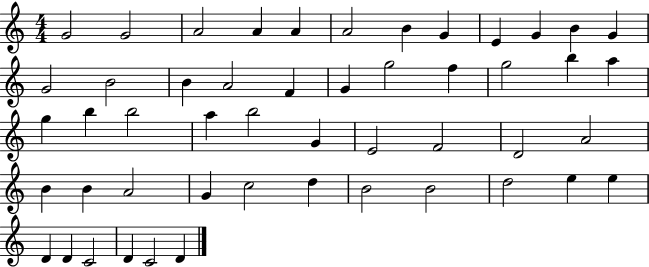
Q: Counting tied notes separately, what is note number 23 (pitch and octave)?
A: A5